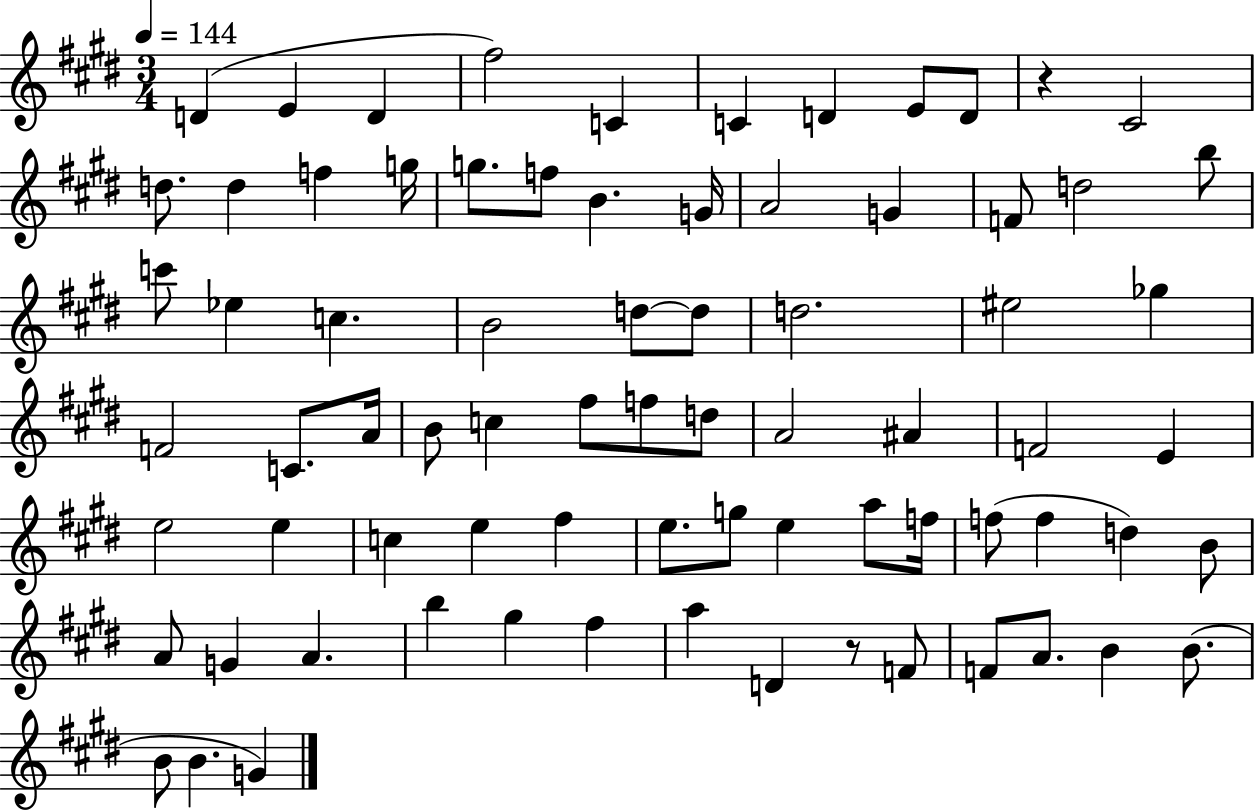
{
  \clef treble
  \numericTimeSignature
  \time 3/4
  \key e \major
  \tempo 4 = 144
  d'4( e'4 d'4 | fis''2) c'4 | c'4 d'4 e'8 d'8 | r4 cis'2 | \break d''8. d''4 f''4 g''16 | g''8. f''8 b'4. g'16 | a'2 g'4 | f'8 d''2 b''8 | \break c'''8 ees''4 c''4. | b'2 d''8~ d''8 | d''2. | eis''2 ges''4 | \break f'2 c'8. a'16 | b'8 c''4 fis''8 f''8 d''8 | a'2 ais'4 | f'2 e'4 | \break e''2 e''4 | c''4 e''4 fis''4 | e''8. g''8 e''4 a''8 f''16 | f''8( f''4 d''4) b'8 | \break a'8 g'4 a'4. | b''4 gis''4 fis''4 | a''4 d'4 r8 f'8 | f'8 a'8. b'4 b'8.( | \break b'8 b'4. g'4) | \bar "|."
}